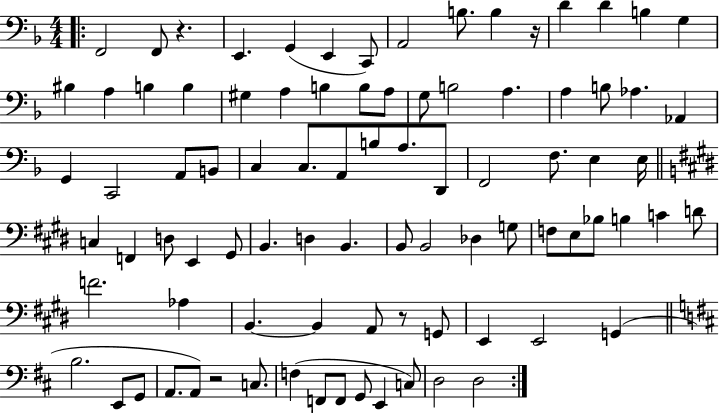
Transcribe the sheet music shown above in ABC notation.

X:1
T:
M:4/4
L:1/8
K:F clef=bass
|: F,,4 F,, z3 | E,,3 (G,,2 E,,2 C,,) | A,,4 =B,3/2 =B,2 z/2 | D2 D2 =B,2 G,2 |
^B,2 A,2 =B,2 =B,2 | ^G,2 A,2 =B,2 =B, A, | G, =B,4 A,3 | A,2 =B, _A,3 _A,,2 |
G,,2 C,,4 A,, =B,, | C,2 C,3/2 A,, =B, A,3/2 D,, | F,,4 F,3/2 E,2 E,/2 ||
K:E clef=bass
=C,2 =F,,2 =D, E,,2 G,, | B,,3 =D,2 B,,3 | B,, B,,4 _D,2 =G, | =F, E, _B, =B,2 =C2 =D |
=F6 _A,2 | B,,3- B,,2 A,, z =G,, | E,,2 E,,4 (=G,,2 ||
K:D clef=bass
B,6 E,, G,, | A,,3/2 A,,) z4 =C,3/2 | (=F,2 =F,, =F,, G,, E,,2 =C,) | D,4 D,4 :|